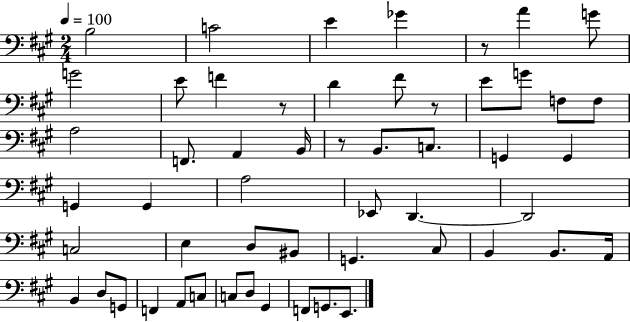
B3/h C4/h E4/q Gb4/q R/e A4/q G4/e G4/h E4/e F4/q R/e D4/q F#4/e R/e E4/e G4/e F3/e F3/e A3/h F2/e. A2/q B2/s R/e B2/e. C3/e. G2/q G2/q G2/q G2/q A3/h Eb2/e D2/q. D2/h C3/h E3/q D3/e B#2/e G2/q. C#3/e B2/q B2/e. A2/s B2/q D3/e G2/e F2/q A2/e C3/e C3/e D3/e G#2/q F2/e G2/e. E2/e.